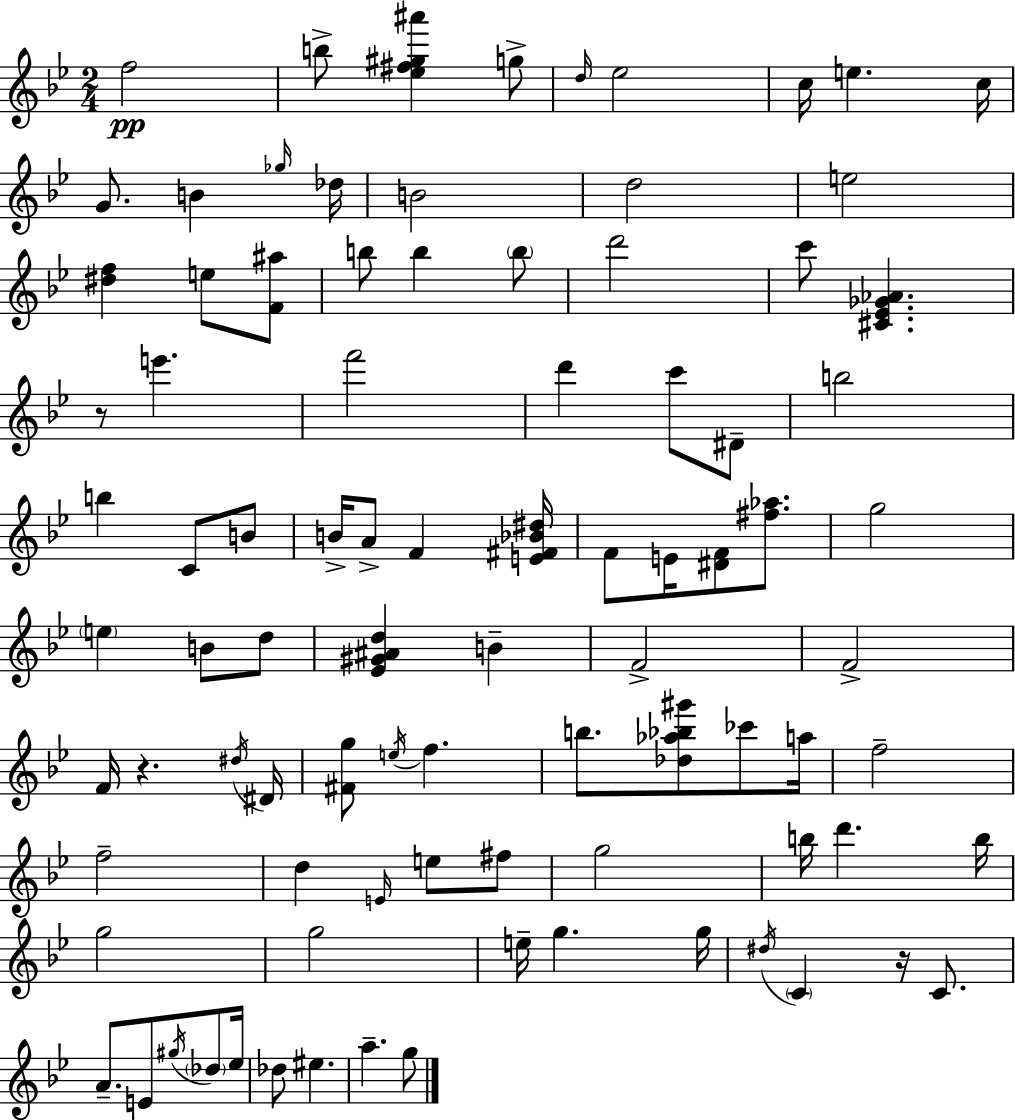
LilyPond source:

{
  \clef treble
  \numericTimeSignature
  \time 2/4
  \key g \minor
  f''2\pp | b''8-> <ees'' fis'' gis'' ais'''>4 g''8-> | \grace { d''16 } ees''2 | c''16 e''4. c''16 | \break g'8. b'4 \grace { ges''16 } des''16 | b'2 | d''2 | e''2 | \break <dis'' f''>4 e''8 <f' ais''>8 | b''8 b''4 \parenthesize b''8 | d'''2 | c'''8 <cis' ees' ges' aes'>4. | \break r8 e'''4. | f'''2 | d'''4 c'''8 dis'8-- | b''2 | \break b''4 c'8 b'8 | b'16-> a'8-> f'4 <e' fis' bes' dis''>16 | f'8 e'16 <dis' f'>8 <fis'' aes''>8. | g''2 | \break \parenthesize e''4 b'8 d''8 | <ees' gis' ais' d''>4 b'4-- | f'2-> | f'2-> | \break f'16 r4. \acciaccatura { dis''16 } dis'16 | <fis' g''>8 \acciaccatura { e''16 } f''4. | b''8. <des'' aes'' bes'' gis'''>8 ces'''8 a''16 | f''2-- | \break f''2-- | d''4 \grace { e'16 } e''8 fis''8 | g''2 | b''16 d'''4. b''16 | \break g''2 | g''2 | e''16-- g''4. g''16 | \acciaccatura { dis''16 } \parenthesize c'4 r16 c'8. | \break a'8.-- e'8 \acciaccatura { gis''16 } \parenthesize des''8 ees''16 | des''8 eis''4. | a''4.-- g''8 | \bar "|."
}